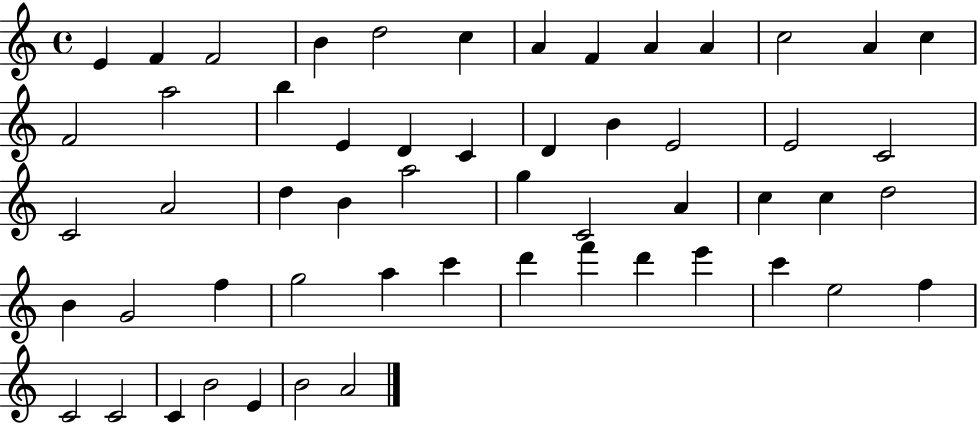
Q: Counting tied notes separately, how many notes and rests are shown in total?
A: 55